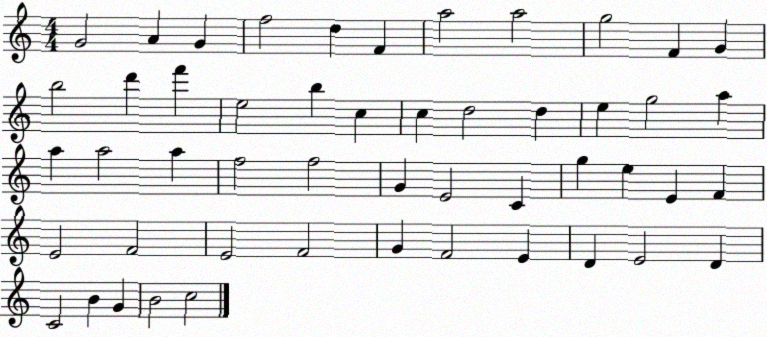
X:1
T:
M:4/4
L:1/8
K:C
G4 A2 G2 | f4 d2 F2 | a4 a4 | g4 F2 G2 |
b4 d'2 f'2 | e4 b2 c2 | c2 d4 d2 | e2 g4 a2 |
a2 a4 a2 | f4 f4 | G2 E4 C2 | g2 e2 E2 F2 |
E4 F4 | E4 F4 | G2 F4 E2 | D2 E4 D2 |
C4 B2 G2 | B4 c4 |]